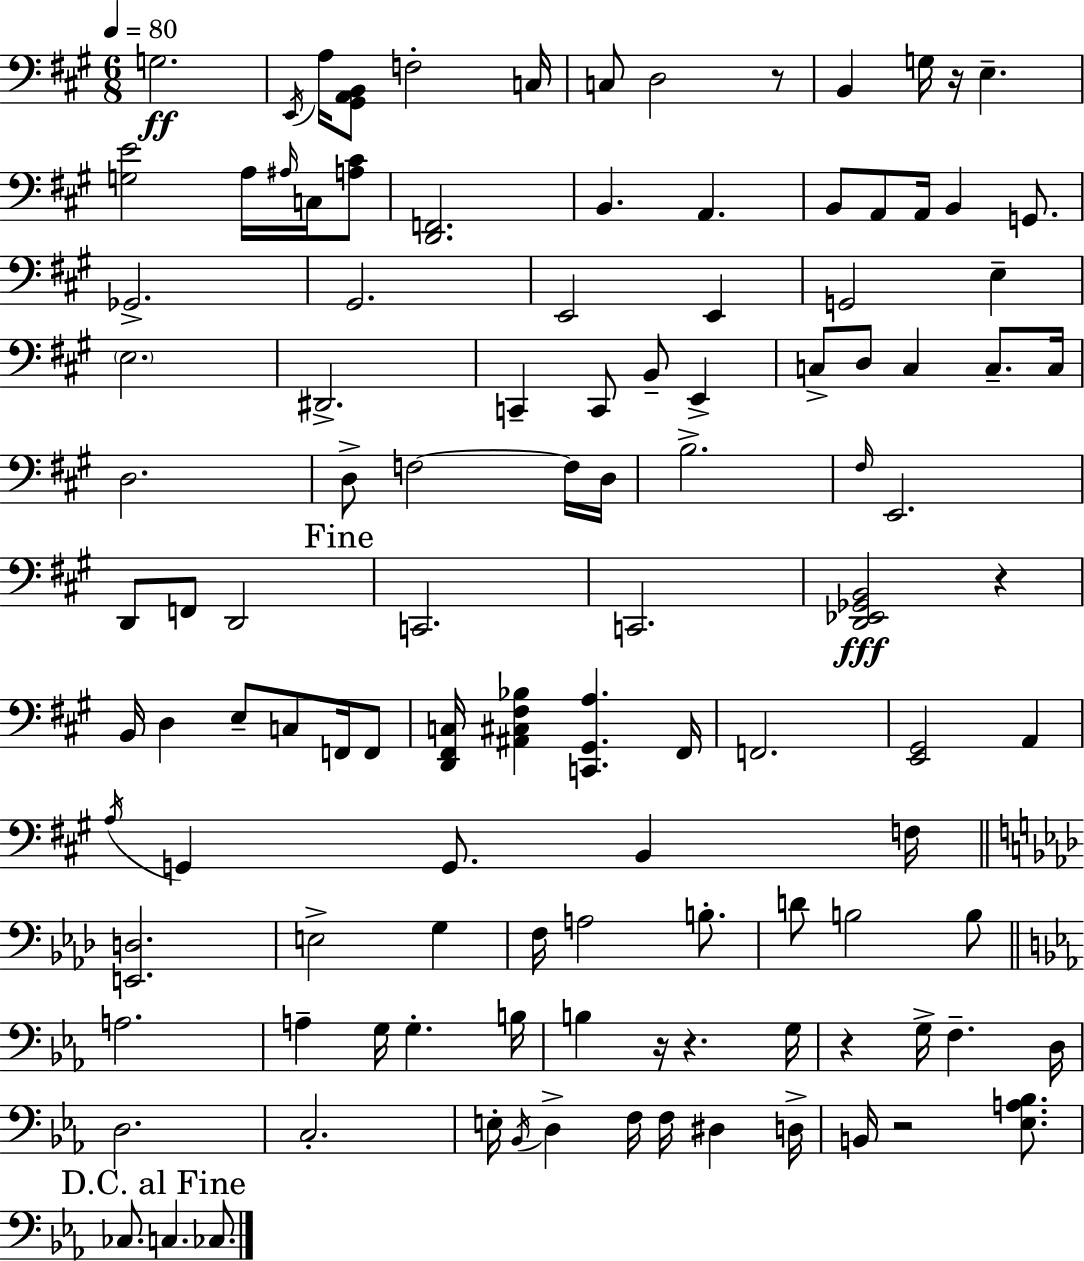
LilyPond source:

{
  \clef bass
  \numericTimeSignature
  \time 6/8
  \key a \major
  \tempo 4 = 80
  g2.\ff | \acciaccatura { e,16 } a16 <gis, a, b,>8 f2-. c16 | c8 d2 r8 | b,4 g16 r16 e4.-- | \break <g e'>2 a16 \grace { ais16 } c16 <a cis'>8 | <d, f,>2. | b,4. a,4. | b,8 a,8 a,16 b,4 g,8. | \break ges,2.-> | gis,2. | e,2 e,4 | g,2 e4-- | \break \parenthesize e2. | dis,2.-> | c,4-- c,8 b,8-- e,4-> | c8-> d8 c4 c8.-- c16 | \break d2. | d8-> f2~ f16 d16 | b2.-> | \grace { fis16 } e,2. | \break d,8 f,8 d,2 | \once \override Score.RehearsalMark.break-visibility = #begin-of-line-invisible \once \override Score.RehearsalMark.self-alignment-X = #RIGHT \mark "Fine" c,2. | c,2. | <d, ees, ges, b,>2\fff r4 | \break b,16 d4 e8-- c8 f,16 f,8 | <d, fis, c>16 <ais, cis fis bes>4 <c, gis, a>4. fis,16 | f,2. | <e, gis,>2 a,4 | \break \acciaccatura { a16 } g,4 g,8. b,4 f16 | \bar "||" \break \key aes \major <e, d>2. | e2-> g4 | f16 a2 b8.-. | d'8 b2 b8 | \break \bar "||" \break \key ees \major a2. | a4-- g16 g4.-. b16 | b4 r16 r4. g16 | r4 g16-> f4.-- d16 | \break d2. | c2.-. | e16-. \acciaccatura { bes,16 } d4-> f16 f16 dis4 d16-> | b,16 r2 <ees a bes>8. | \break ces8. c4. ces8. | \once \override Score.RehearsalMark.break-visibility = #begin-of-line-invisible \once \override Score.RehearsalMark.self-alignment-X = #RIGHT \mark "D.C. al Fine" \bar "|."
}